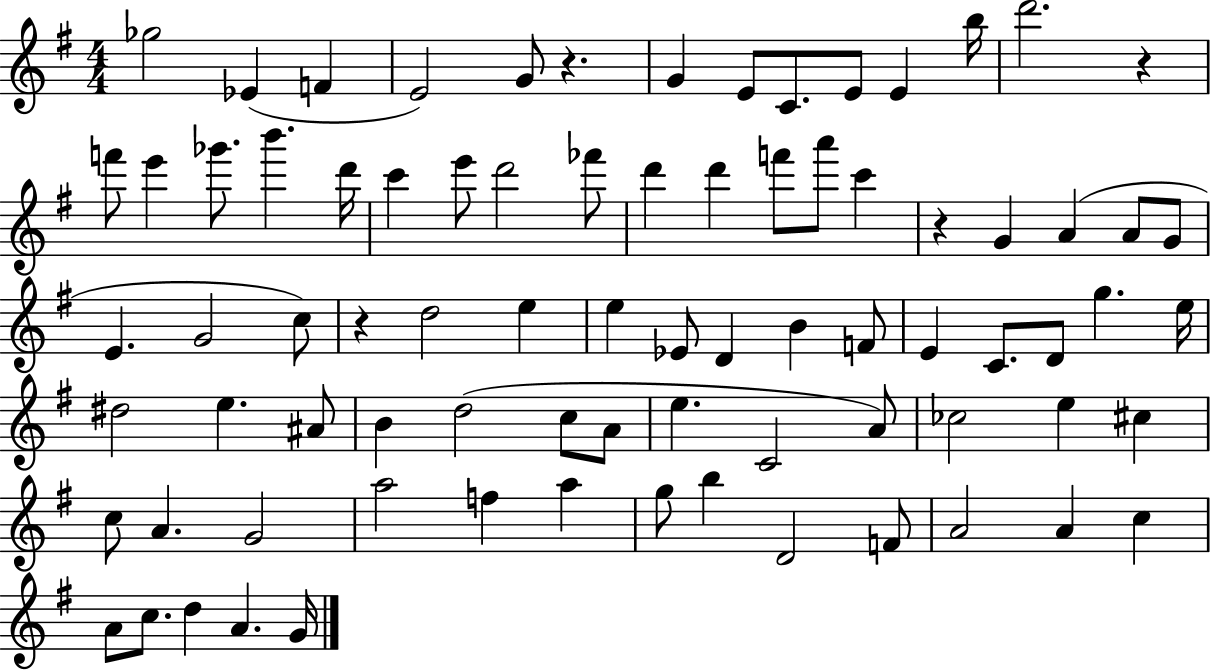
X:1
T:
M:4/4
L:1/8
K:G
_g4 (_E2 =F2 | E4) G z3 | G2 E C3/2 E E2 b/2 | d'6 z2 |
=f' e'2 _g'3/2 b'3 d'/2 | c'2 e' d'4 _f' | d'2 d'2 =f' a' c'2 | z2 G2 (A2 A G |
E3 G4 c) | z2 d4 e2 | e2 _E D2 B2 =F | E2 C3/2 D g3 e/2 |
^d4 e3 ^A | B2 (d4 c A | e3 C4 A) | _c4 e2 ^c2 |
c A3 G4 | a4 =f2 a2 | g b2 D4 =F | A4 A2 c2 |
A c3/2 d2 A3 G/2 |]